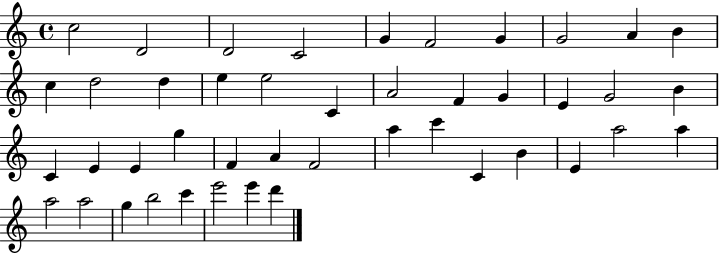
X:1
T:
M:C
L:1/8
K:C
c4 D4 | D4 C4 | G2 F4 G2 | G4 A2 B2 |
c2 d4 d2 | e2 e4 C2 | A4 F2 G2 | E2 G4 B2 |
C2 E2 E2 g2 | F2 A2 F4 | a2 c'2 C2 B2 | E2 a4 a2 |
a4 a4 | g2 b4 c'2 | e'4 e'2 d'2 |]